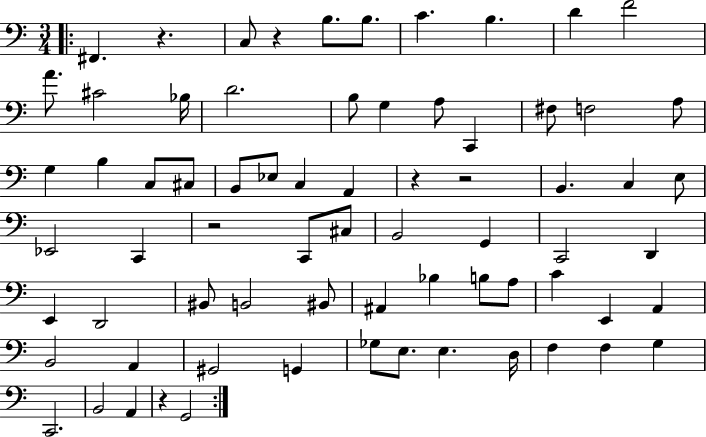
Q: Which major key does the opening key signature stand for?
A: C major